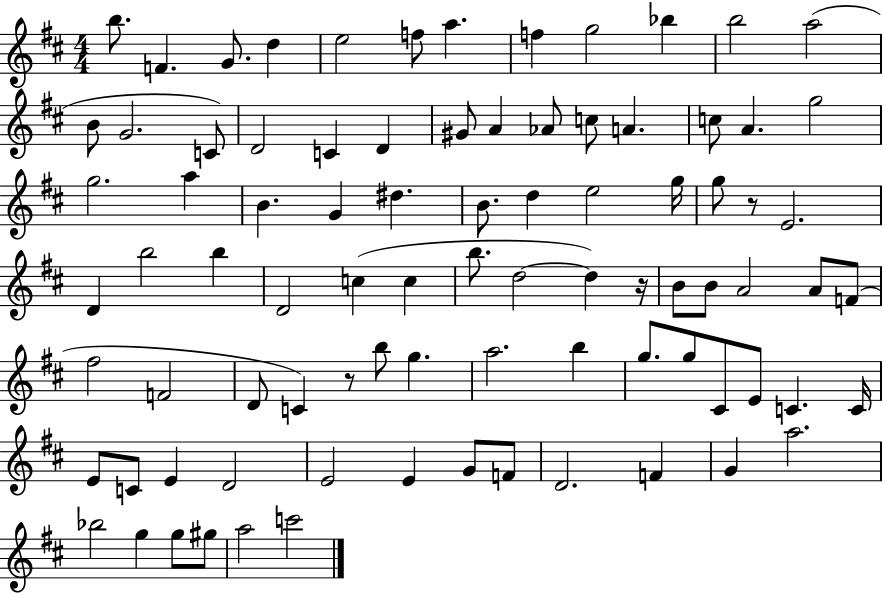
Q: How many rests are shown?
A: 3